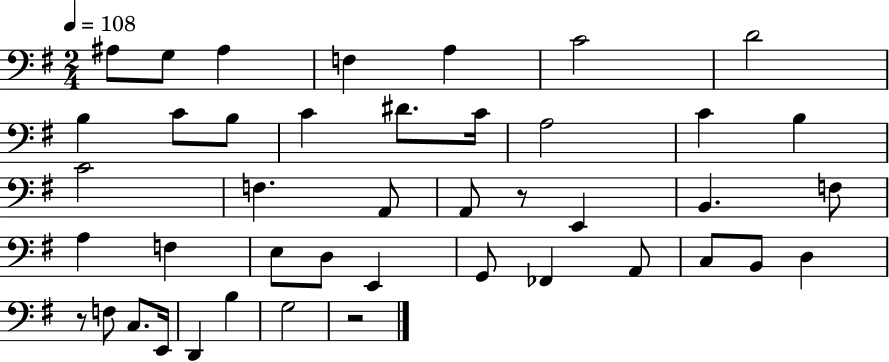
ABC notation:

X:1
T:
M:2/4
L:1/8
Q:1/4=108
K:G clef=bass
^A, G, ^A,2 | =F,2 A,2 | C4 | D4 |
B,2 C B, | C2 ^D3/2 C/2 | A,4 | C2 B,2 |
C4 | =F,3 A,, | A,, z E,,2 | B,,3 =F, |
A,2 =F,2 | E, D, E,,2 | G,, _F,,2 A,, | C, B,, D,2 |
z =F, C,3/2 E,,/2 | D,,2 B,2 | G,4 | z4 |]